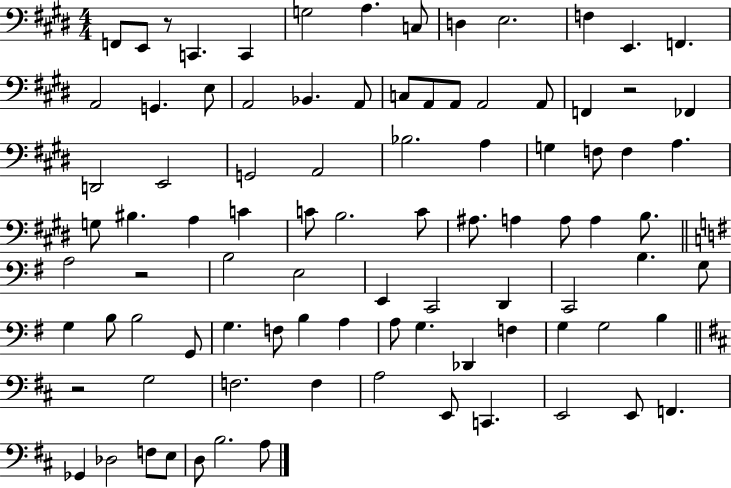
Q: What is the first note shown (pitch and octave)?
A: F2